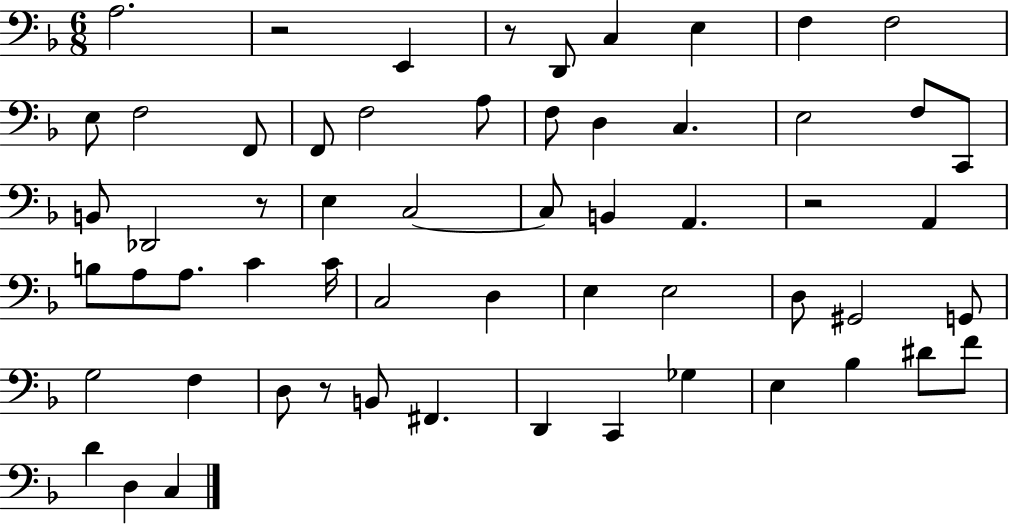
A3/h. R/h E2/q R/e D2/e C3/q E3/q F3/q F3/h E3/e F3/h F2/e F2/e F3/h A3/e F3/e D3/q C3/q. E3/h F3/e C2/e B2/e Db2/h R/e E3/q C3/h C3/e B2/q A2/q. R/h A2/q B3/e A3/e A3/e. C4/q C4/s C3/h D3/q E3/q E3/h D3/e G#2/h G2/e G3/h F3/q D3/e R/e B2/e F#2/q. D2/q C2/q Gb3/q E3/q Bb3/q D#4/e F4/e D4/q D3/q C3/q